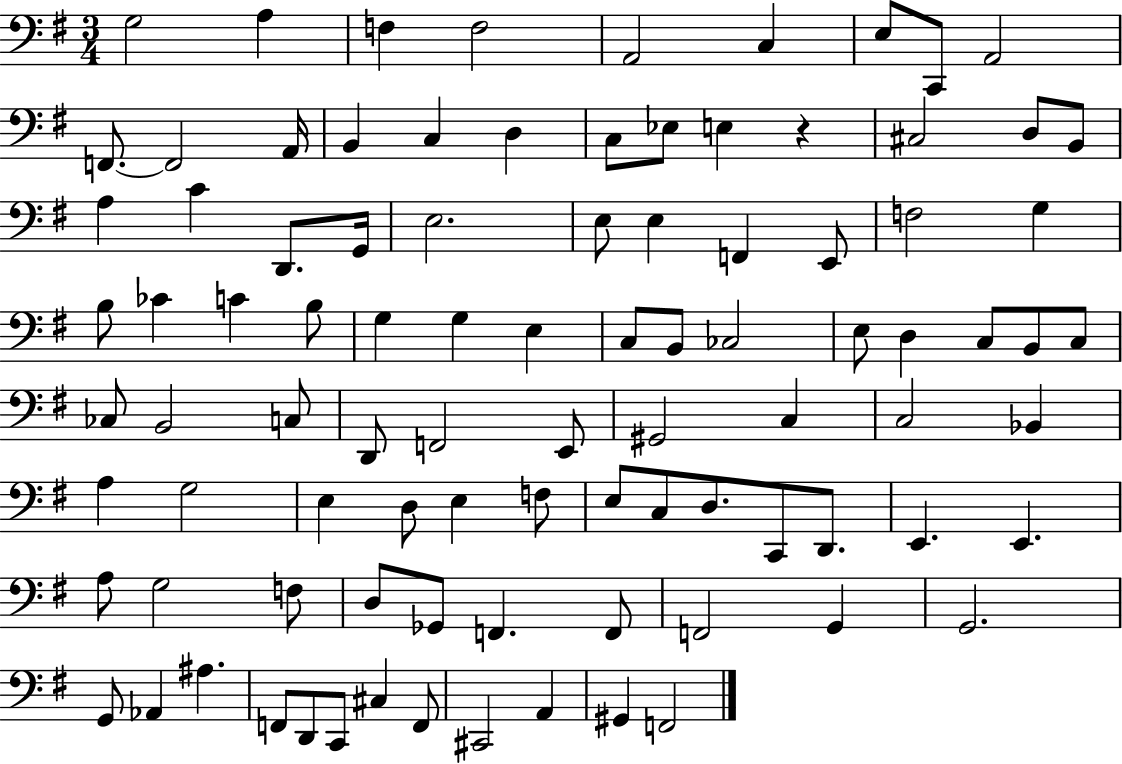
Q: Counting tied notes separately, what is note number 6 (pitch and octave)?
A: C3